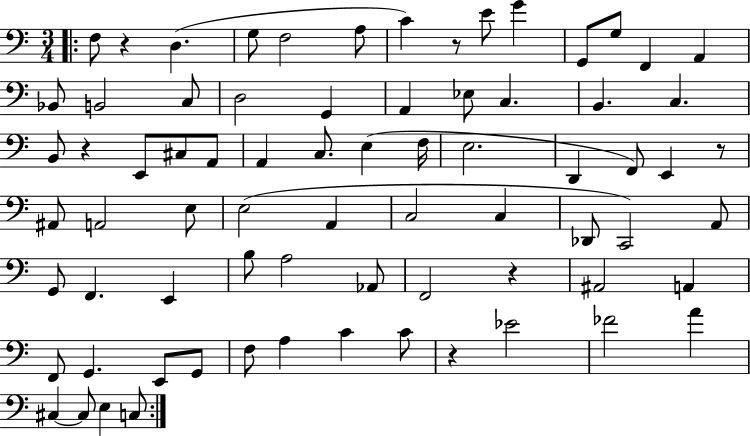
{
  \clef bass
  \numericTimeSignature
  \time 3/4
  \key c \major
  \repeat volta 2 { \bar ".|:" f8 r4 d4.( | g8 f2 a8 | c'4) r8 e'8 g'4 | g,8 g8 f,4 a,4 | \break bes,8 b,2 c8 | d2 g,4 | a,4 ees8 c4. | b,4. c4. | \break b,8 r4 e,8 cis8 a,8 | a,4 c8. e4( f16 | e2. | d,4 f,8) e,4 r8 | \break ais,8 a,2 e8 | e2( a,4 | c2 c4 | des,8 c,2) a,8 | \break g,8 f,4. e,4 | b8 a2 aes,8 | f,2 r4 | ais,2 a,4 | \break f,8 g,4. e,8 g,8 | f8 a4 c'4 c'8 | r4 ees'2 | fes'2 a'4 | \break cis4~ cis8 e4 c8 | }
}